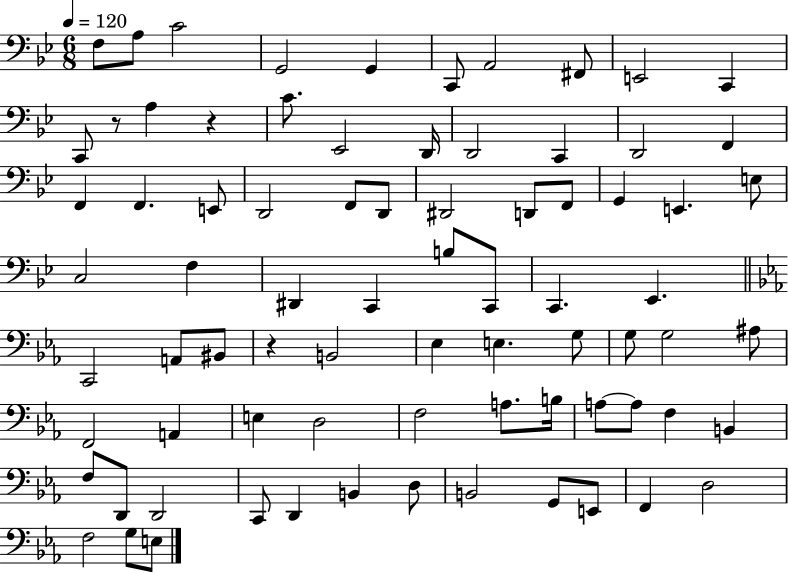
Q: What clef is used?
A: bass